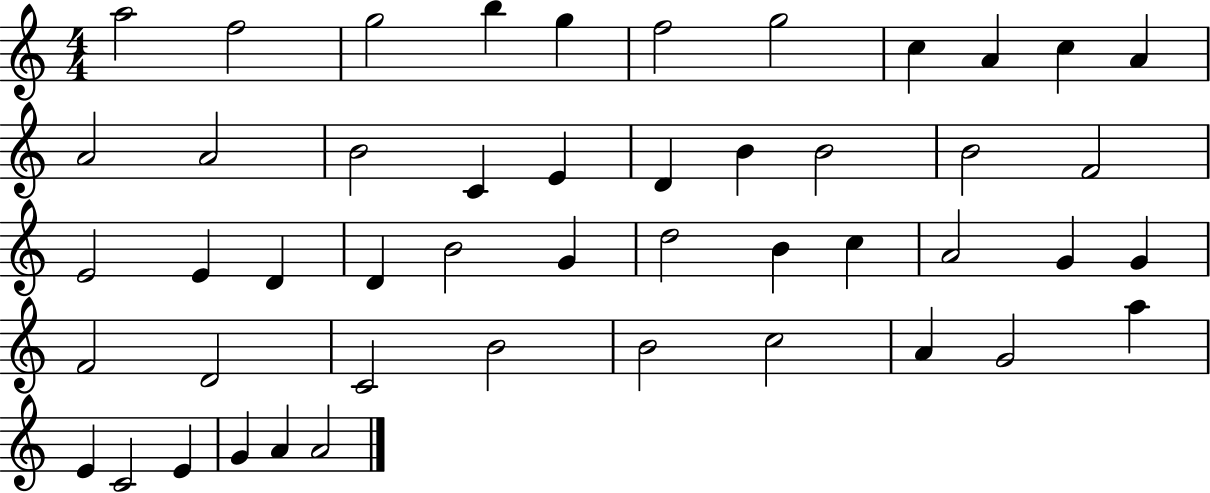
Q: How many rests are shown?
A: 0